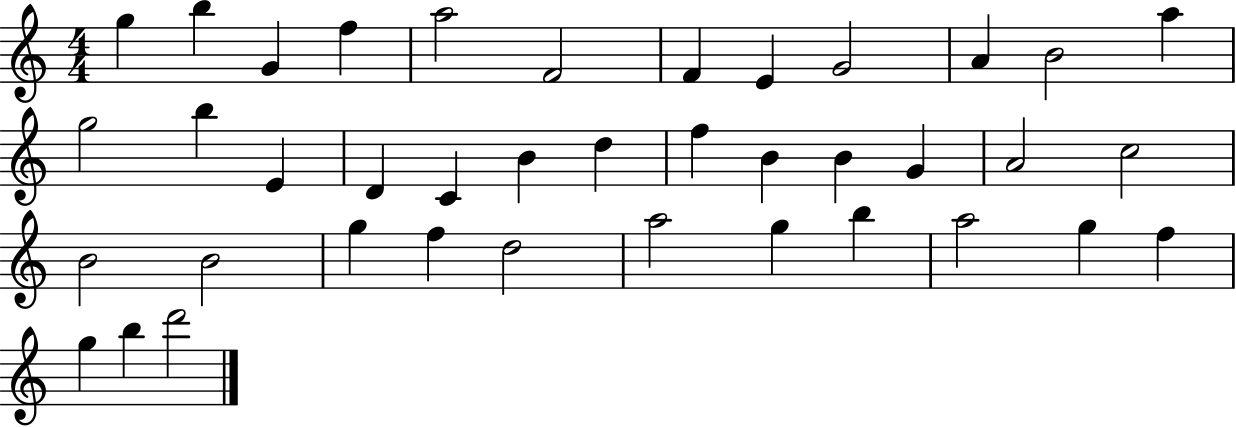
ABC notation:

X:1
T:
M:4/4
L:1/8
K:C
g2 b2 G2 f2 | a4 F4 | F2 E2 G4 | A2 B4 a2 |
g4 b2 E2 | D2 C2 B2 d2 | f2 B2 B2 G2 | A4 c4 |
B4 B4 | g2 f2 d4 | a4 g2 b2 | a4 g2 f2 |
g2 b2 d'4 |]